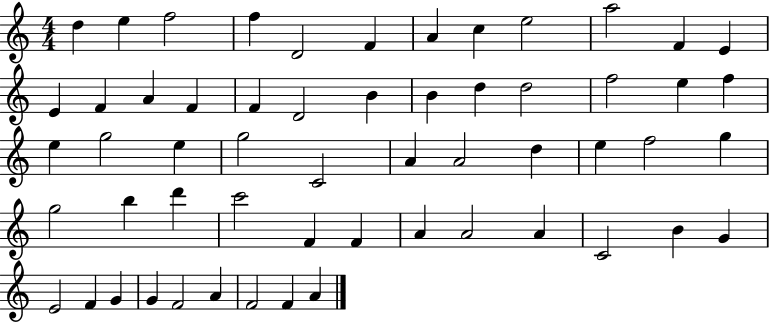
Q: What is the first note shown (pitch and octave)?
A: D5